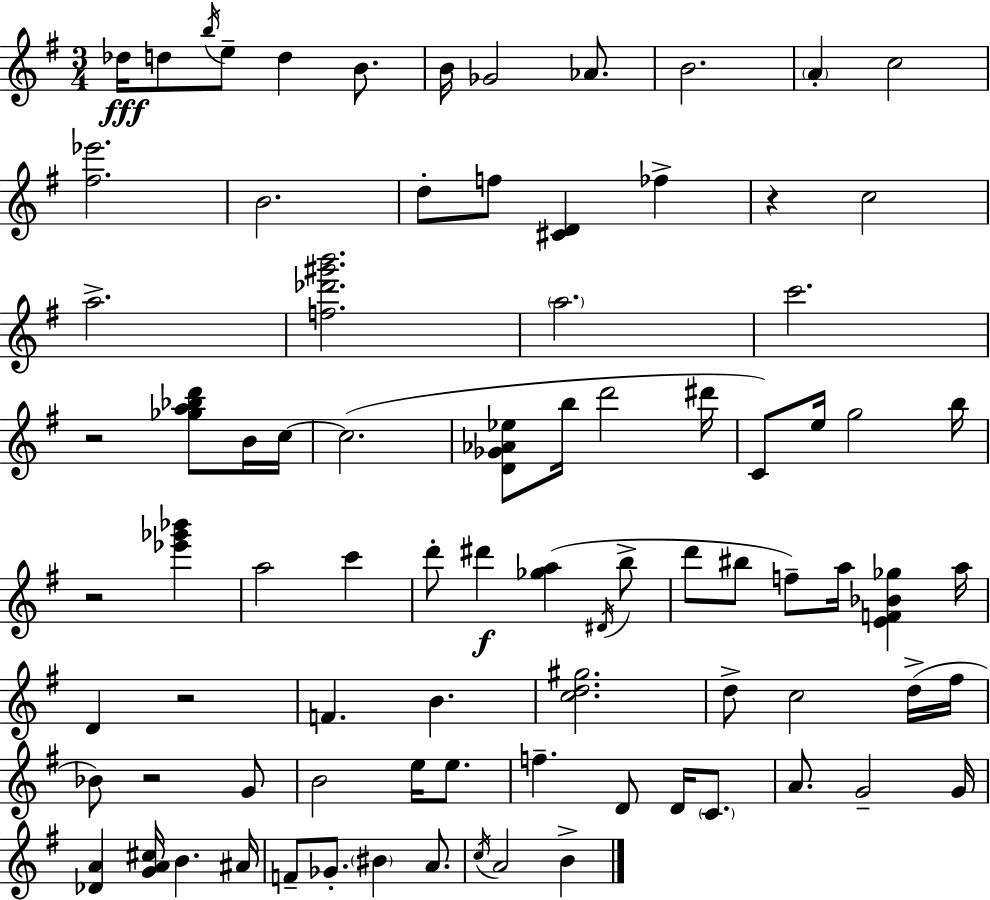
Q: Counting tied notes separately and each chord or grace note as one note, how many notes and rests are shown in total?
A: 85